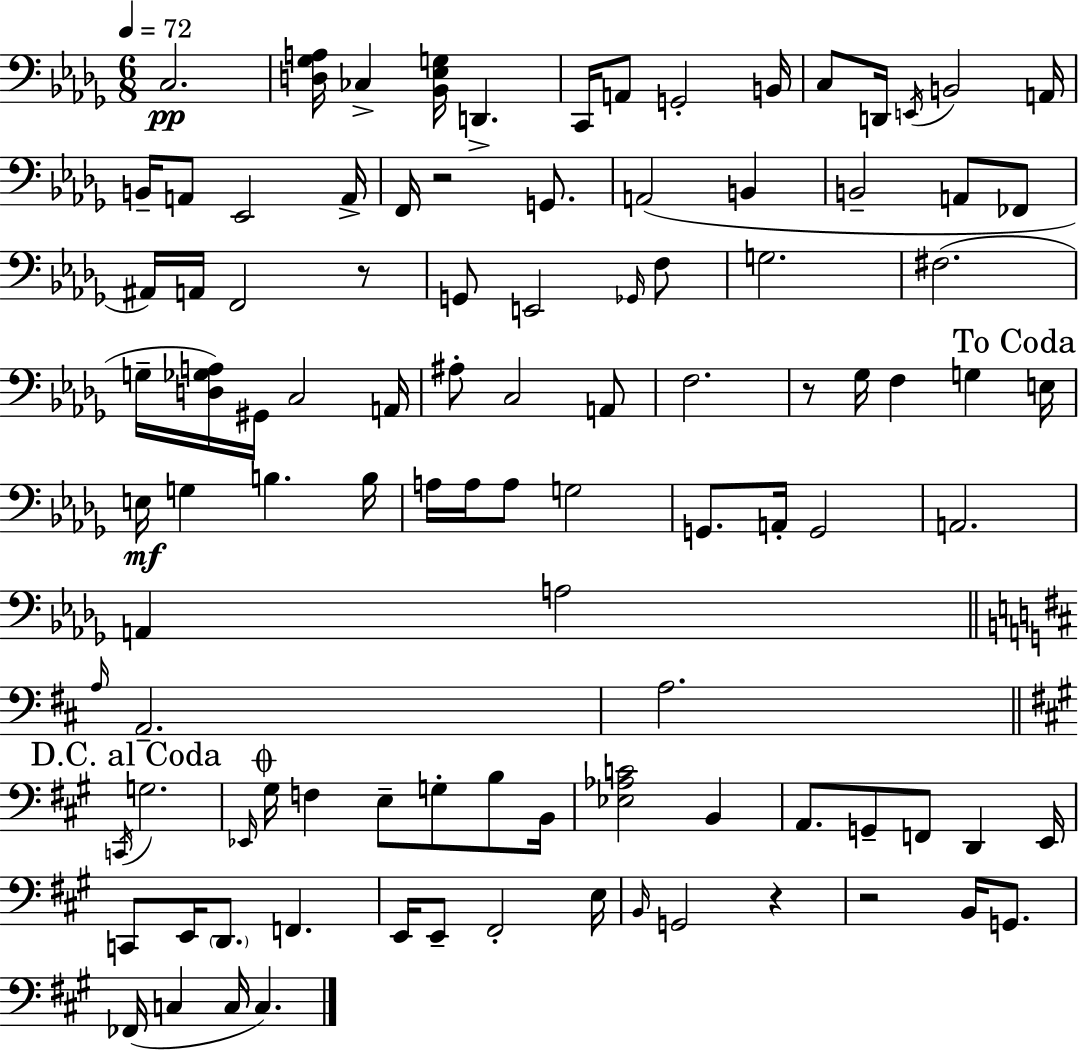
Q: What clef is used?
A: bass